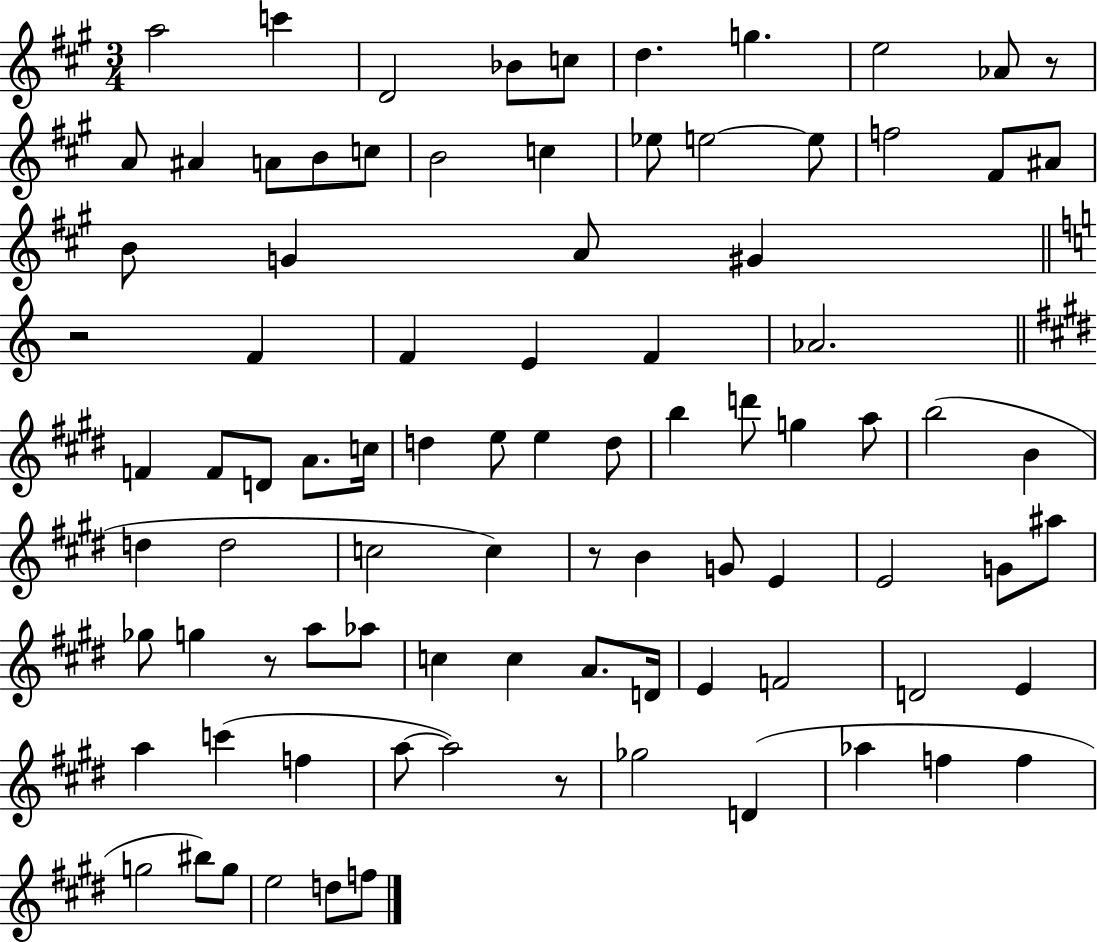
A5/h C6/q D4/h Bb4/e C5/e D5/q. G5/q. E5/h Ab4/e R/e A4/e A#4/q A4/e B4/e C5/e B4/h C5/q Eb5/e E5/h E5/e F5/h F#4/e A#4/e B4/e G4/q A4/e G#4/q R/h F4/q F4/q E4/q F4/q Ab4/h. F4/q F4/e D4/e A4/e. C5/s D5/q E5/e E5/q D5/e B5/q D6/e G5/q A5/e B5/h B4/q D5/q D5/h C5/h C5/q R/e B4/q G4/e E4/q E4/h G4/e A#5/e Gb5/e G5/q R/e A5/e Ab5/e C5/q C5/q A4/e. D4/s E4/q F4/h D4/h E4/q A5/q C6/q F5/q A5/e A5/h R/e Gb5/h D4/q Ab5/q F5/q F5/q G5/h B#5/e G5/e E5/h D5/e F5/e